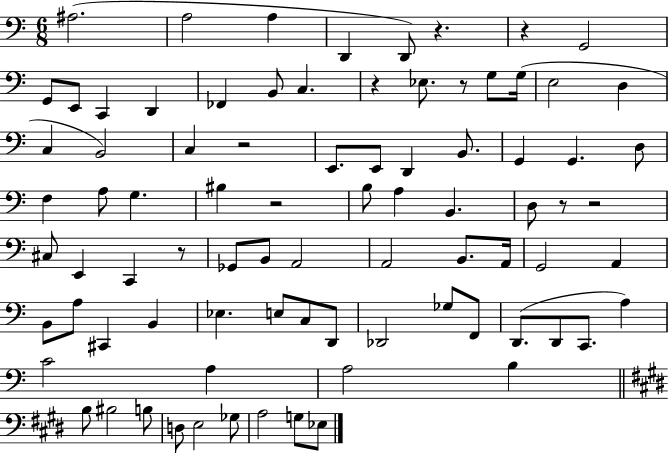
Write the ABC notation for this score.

X:1
T:
M:6/8
L:1/8
K:C clef=bass
(^A,6 | A,4 A,2 | D,,2 D,,) z3 | z2 G,,4 |
G,, E,, C,,2 D,,2 | _F,,2 B,, C,3 | z2 _E,3/2 z G, (G,/2 | E,4 D,2 |
C,2 B,,4) | C,2 z4 | E,,3/2 E,, D,,2 B,,3/2 | G,,2 G,,3 D, |
F,2 A, G,3 | ^B,2 z4 | B, A,2 B,,3 | D, z z4 |
^C, E,,2 =C,,2 z | _G,, B,, A,,4 | A,,4 B,,3/2 A,,/2 | G,,4 A,,2 |
B,, A, ^C,,2 B,,2 | _E,3 =E, C, D,, | _D,,4 _G, F,, | (D,,3/2 D,, C,,3/2 A,2) |
C4 A,2 | A,4 B,2 ||
K:E clef=bass
B, ^B,4 =B, | =D, E,4 _G, | A,4 =G, _E, |]